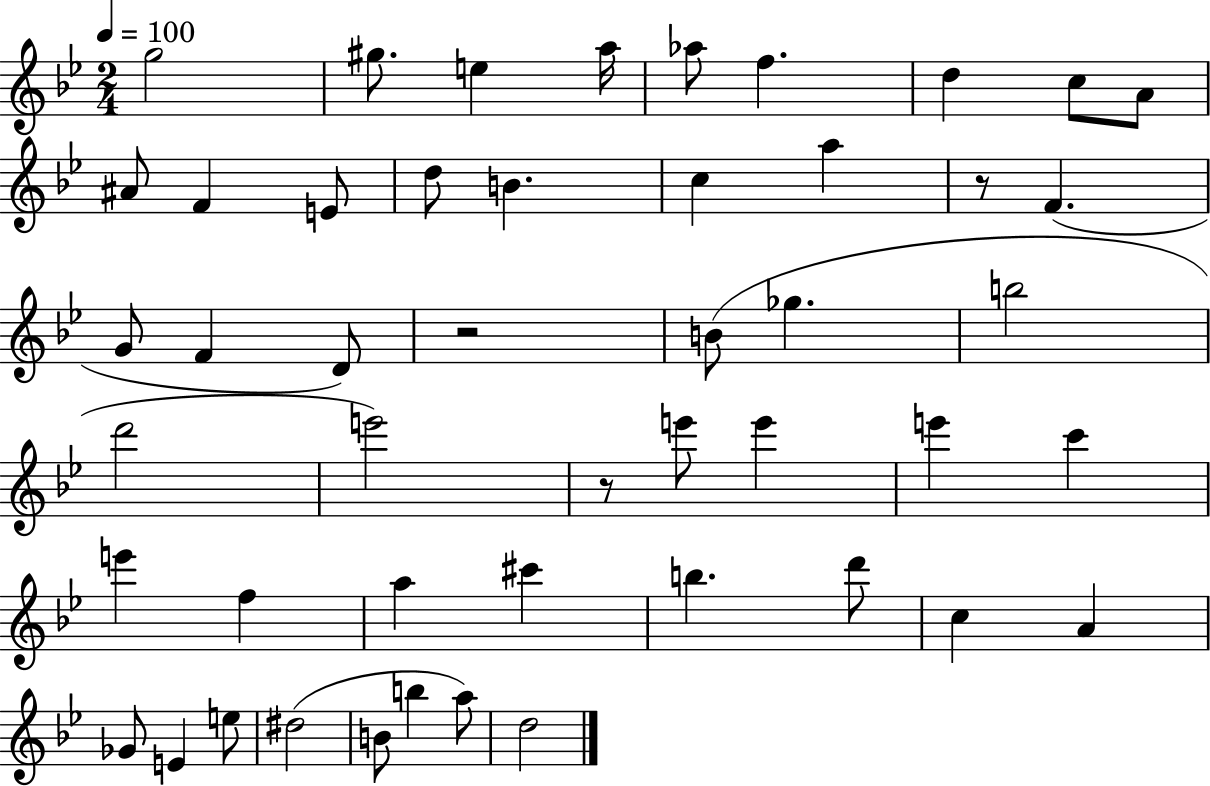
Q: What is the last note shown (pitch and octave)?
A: D5